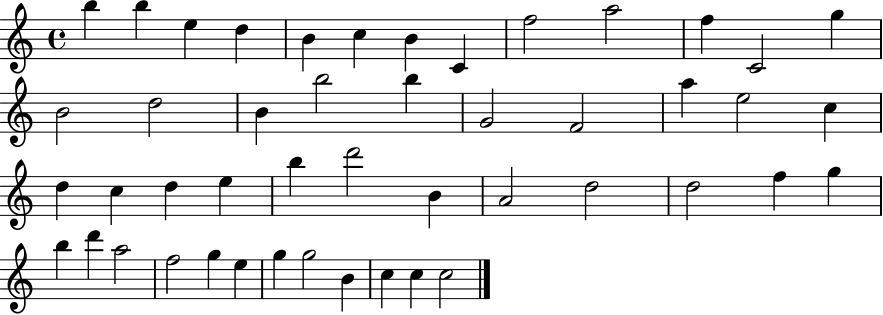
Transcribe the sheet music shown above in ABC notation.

X:1
T:
M:C
L:1/8
K:C
b2 b2 e2 d2 | B2 c2 B2 C2 | f4 a4 | f2 C4 g2 |
B4 d4 | B2 b4 b2 | G4 F4 | a2 e4 c2 |
d2 c2 d2 e2 | b2 d'4 B2 | A4 d4 | d4 f2 g2 |
b2 d'2 a4 | f4 g2 e2 | g2 g4 B2 | c2 c2 c4 |]